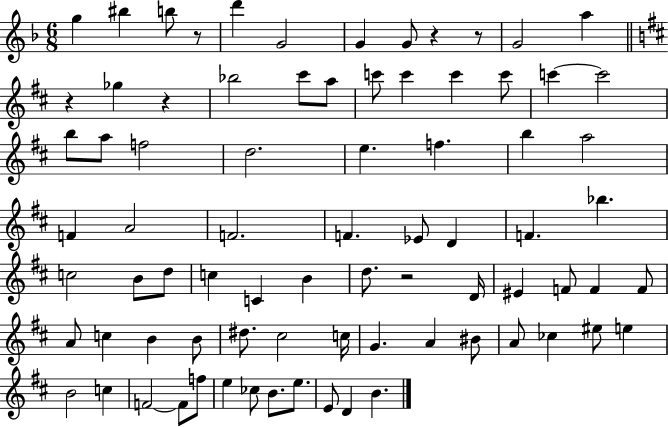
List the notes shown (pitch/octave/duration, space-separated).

G5/q B#5/q B5/e R/e D6/q G4/h G4/q G4/e R/q R/e G4/h A5/q R/q Gb5/q R/q Bb5/h C#6/e A5/e C6/e C6/q C6/q C6/e C6/q C6/h B5/e A5/e F5/h D5/h. E5/q. F5/q. B5/q A5/h F4/q A4/h F4/h. F4/q. Eb4/e D4/q F4/q. Bb5/q. C5/h B4/e D5/e C5/q C4/q B4/q D5/e. R/h D4/s E#4/q F4/e F4/q F4/e A4/e C5/q B4/q B4/e D#5/e. C#5/h C5/s G4/q. A4/q B#4/e A4/e Cb5/q E#5/e E5/q B4/h C5/q F4/h F4/e F5/e E5/q Cb5/e B4/e. E5/e. E4/e D4/q B4/q.